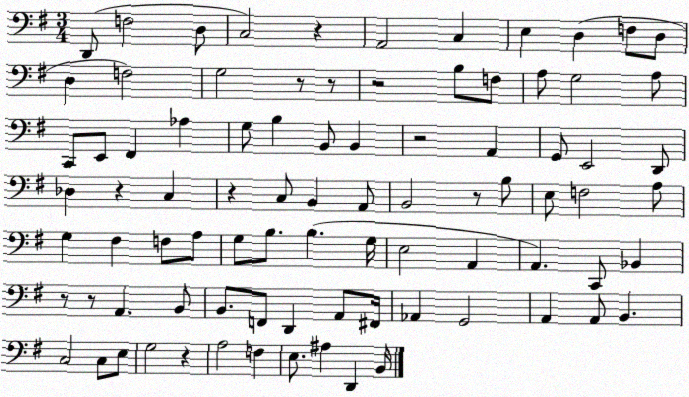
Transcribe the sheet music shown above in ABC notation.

X:1
T:
M:3/4
L:1/8
K:G clef=bass
(D,, =F,4 D, | C,4) z2 | A,,4 C,2 | E,2 (D,2 =F, D, |
D,2 =F,4) | G,4 z z | z4 B, =F, | A, G,4 A, |
C,, E,, F,,2 _A,2 | G, B,2 B,, B,,2 | z4 A,,2 | G,, E,,4 D,, |
_D,2 z2 C,2 | z2 C, B,,2 A,, | B,,4 z B, | E, =F,4 A, |
G,2 F,2 =F, A, | G, B,3/2 (B,3 G,/2 | E,4 A,,2 | A,,3) C,, _B,,2 |
z z A,,3 B,, | B,,3/2 =F,, D,,2 A,, ^F,,/2 | _A,,2 G,,4 | A,,2 A,, B,,3 |
C,4 C, E, | G,4 z2 | A,4 =F,2 | E,3/2 ^A,2 D,,2 B,,/2 |]